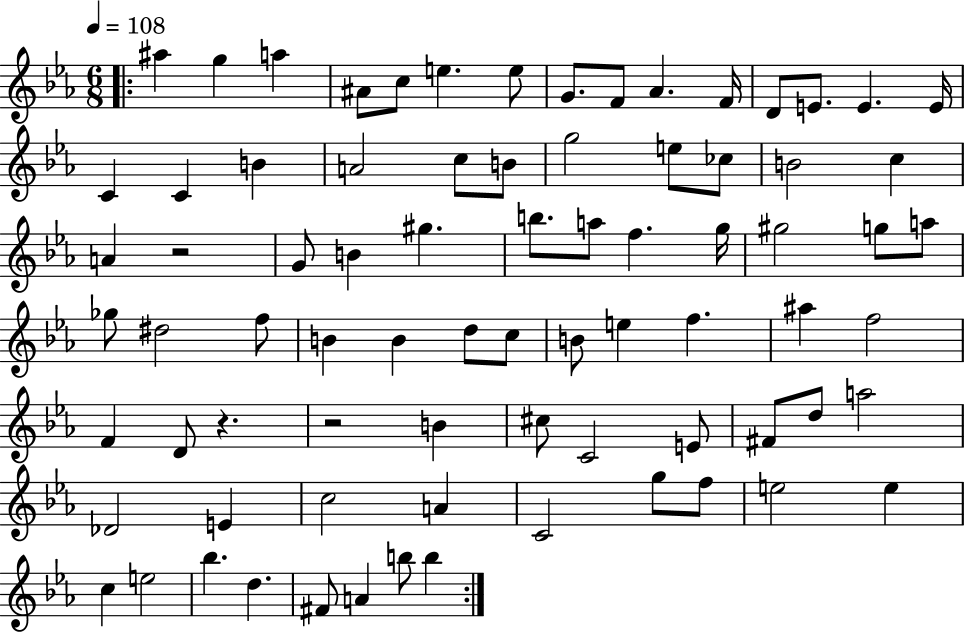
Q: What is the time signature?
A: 6/8